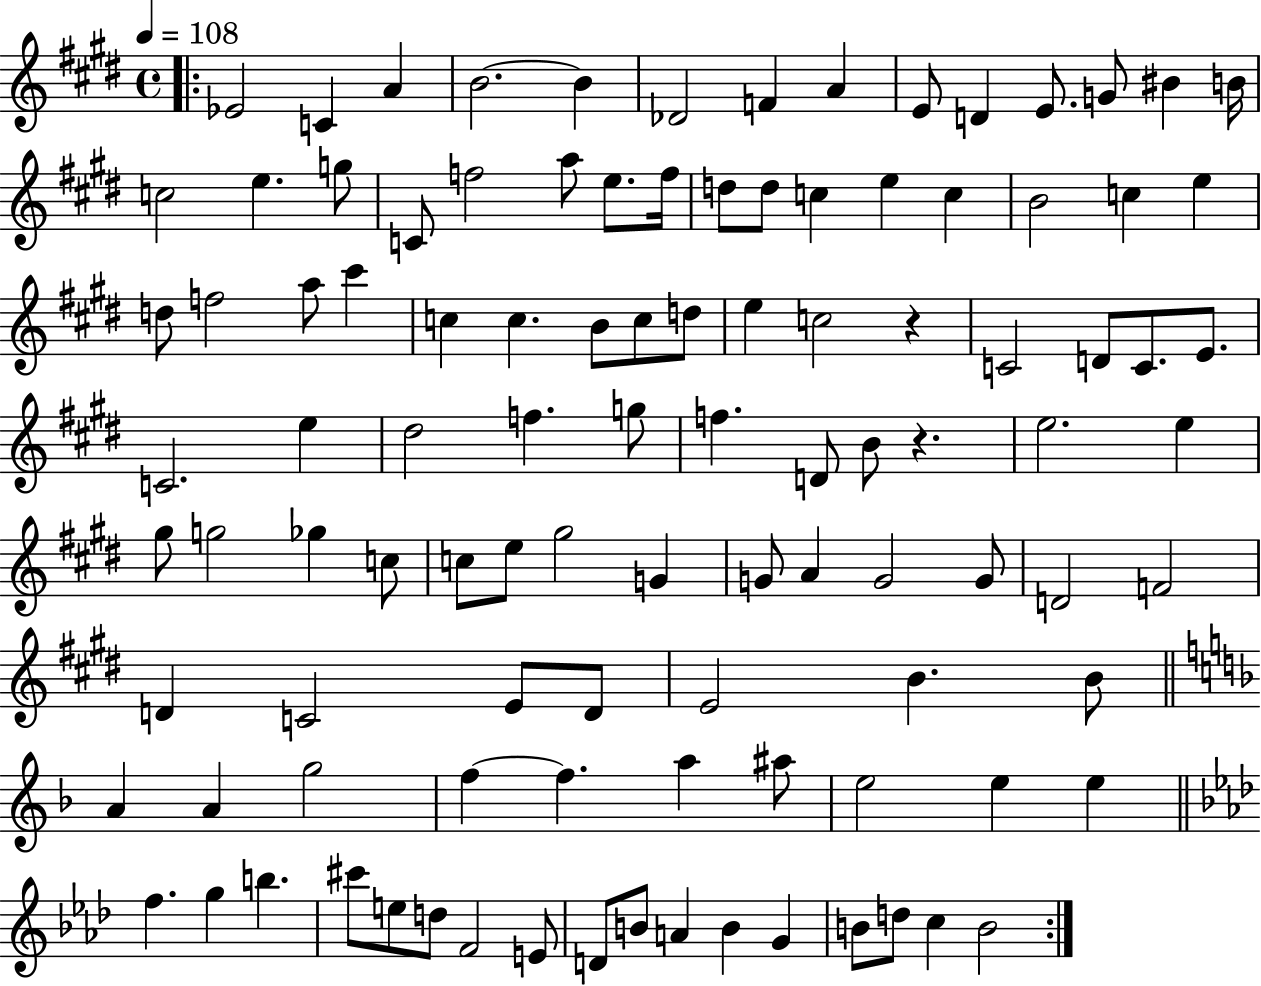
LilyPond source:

{
  \clef treble
  \time 4/4
  \defaultTimeSignature
  \key e \major
  \tempo 4 = 108
  \repeat volta 2 { \bar ".|:" ees'2 c'4 a'4 | b'2.~ b'4 | des'2 f'4 a'4 | e'8 d'4 e'8. g'8 bis'4 b'16 | \break c''2 e''4. g''8 | c'8 f''2 a''8 e''8. f''16 | d''8 d''8 c''4 e''4 c''4 | b'2 c''4 e''4 | \break d''8 f''2 a''8 cis'''4 | c''4 c''4. b'8 c''8 d''8 | e''4 c''2 r4 | c'2 d'8 c'8. e'8. | \break c'2. e''4 | dis''2 f''4. g''8 | f''4. d'8 b'8 r4. | e''2. e''4 | \break gis''8 g''2 ges''4 c''8 | c''8 e''8 gis''2 g'4 | g'8 a'4 g'2 g'8 | d'2 f'2 | \break d'4 c'2 e'8 d'8 | e'2 b'4. b'8 | \bar "||" \break \key f \major a'4 a'4 g''2 | f''4~ f''4. a''4 ais''8 | e''2 e''4 e''4 | \bar "||" \break \key aes \major f''4. g''4 b''4. | cis'''8 e''8 d''8 f'2 e'8 | d'8 b'8 a'4 b'4 g'4 | b'8 d''8 c''4 b'2 | \break }
}